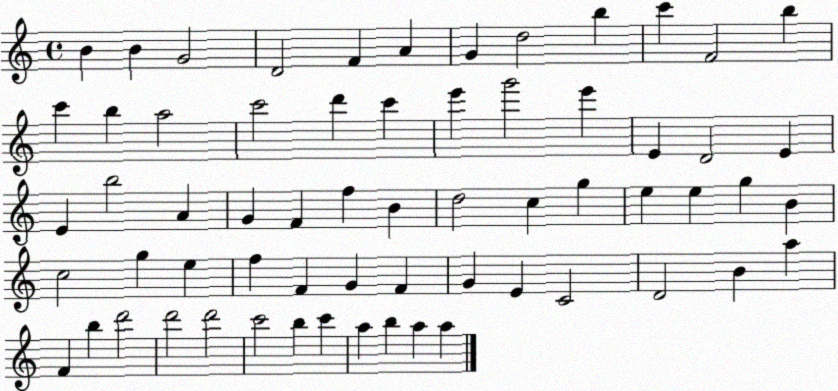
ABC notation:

X:1
T:
M:C
L:1/8
K:C
B2 B2 G4 | D4 F2 A2 | G2 d4 b2 | c'2 F4 b2 |
c'2 b2 a4 | c'4 d'2 c'2 | e'2 g'4 e'2 | E2 D4 E2 |
E2 b4 A2 | G2 F2 f2 B2 | d4 c2 g2 | e2 e2 g2 B2 |
c4 g2 e2 | f2 F2 G2 F2 | G2 E2 C4 | D4 B2 a2 |
F2 b2 d'4 | d'4 d'4 | c'4 b2 c'2 | a2 b2 a2 a2 |]